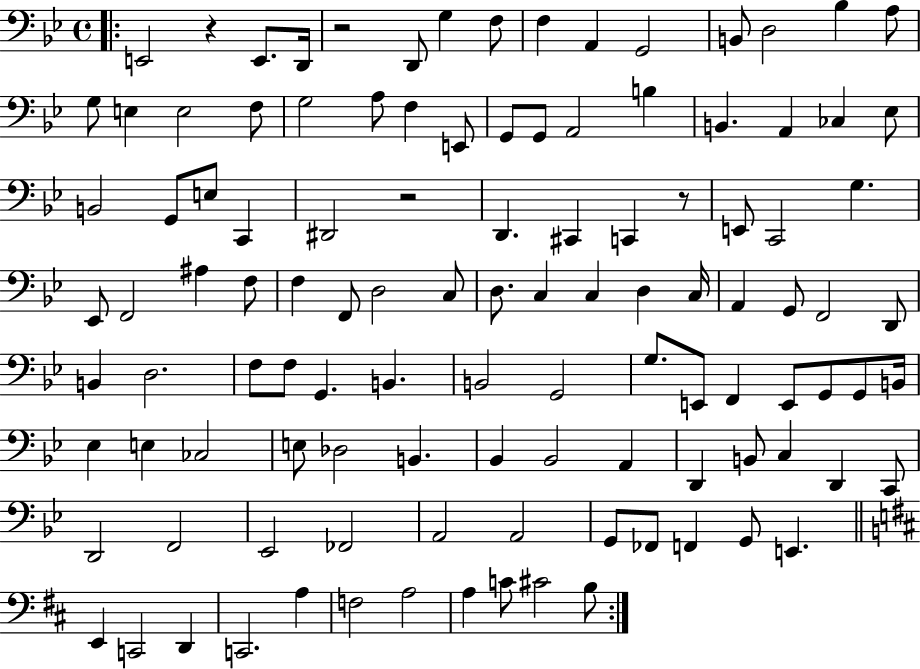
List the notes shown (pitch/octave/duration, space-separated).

E2/h R/q E2/e. D2/s R/h D2/e G3/q F3/e F3/q A2/q G2/h B2/e D3/h Bb3/q A3/e G3/e E3/q E3/h F3/e G3/h A3/e F3/q E2/e G2/e G2/e A2/h B3/q B2/q. A2/q Cb3/q Eb3/e B2/h G2/e E3/e C2/q D#2/h R/h D2/q. C#2/q C2/q R/e E2/e C2/h G3/q. Eb2/e F2/h A#3/q F3/e F3/q F2/e D3/h C3/e D3/e. C3/q C3/q D3/q C3/s A2/q G2/e F2/h D2/e B2/q D3/h. F3/e F3/e G2/q. B2/q. B2/h G2/h G3/e. E2/e F2/q E2/e G2/e G2/e B2/s Eb3/q E3/q Cb3/h E3/e Db3/h B2/q. Bb2/q Bb2/h A2/q D2/q B2/e C3/q D2/q C2/e D2/h F2/h Eb2/h Fb2/h A2/h A2/h G2/e Fb2/e F2/q G2/e E2/q. E2/q C2/h D2/q C2/h. A3/q F3/h A3/h A3/q C4/e C#4/h B3/e